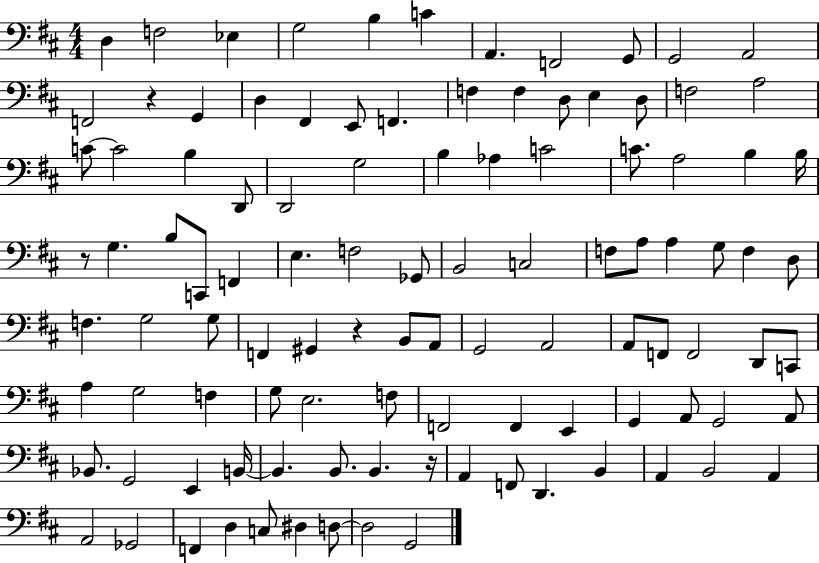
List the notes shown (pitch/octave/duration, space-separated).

D3/q F3/h Eb3/q G3/h B3/q C4/q A2/q. F2/h G2/e G2/h A2/h F2/h R/q G2/q D3/q F#2/q E2/e F2/q. F3/q F3/q D3/e E3/q D3/e F3/h A3/h C4/e C4/h B3/q D2/e D2/h G3/h B3/q Ab3/q C4/h C4/e. A3/h B3/q B3/s R/e G3/q. B3/e C2/e F2/q E3/q. F3/h Gb2/e B2/h C3/h F3/e A3/e A3/q G3/e F3/q D3/e F3/q. G3/h G3/e F2/q G#2/q R/q B2/e A2/e G2/h A2/h A2/e F2/e F2/h D2/e C2/e A3/q G3/h F3/q G3/e E3/h. F3/e F2/h F2/q E2/q G2/q A2/e G2/h A2/e Bb2/e. G2/h E2/q B2/s B2/q. B2/e. B2/q. R/s A2/q F2/e D2/q. B2/q A2/q B2/h A2/q A2/h Gb2/h F2/q D3/q C3/e D#3/q D3/e D3/h G2/h